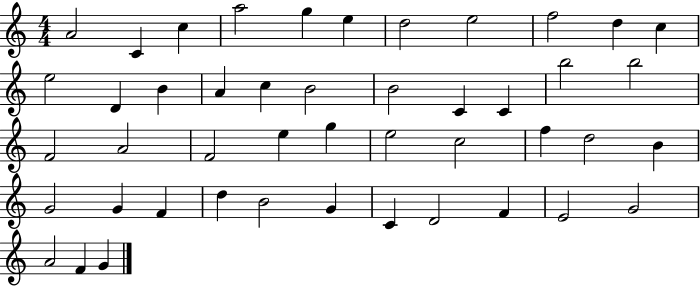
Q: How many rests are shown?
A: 0